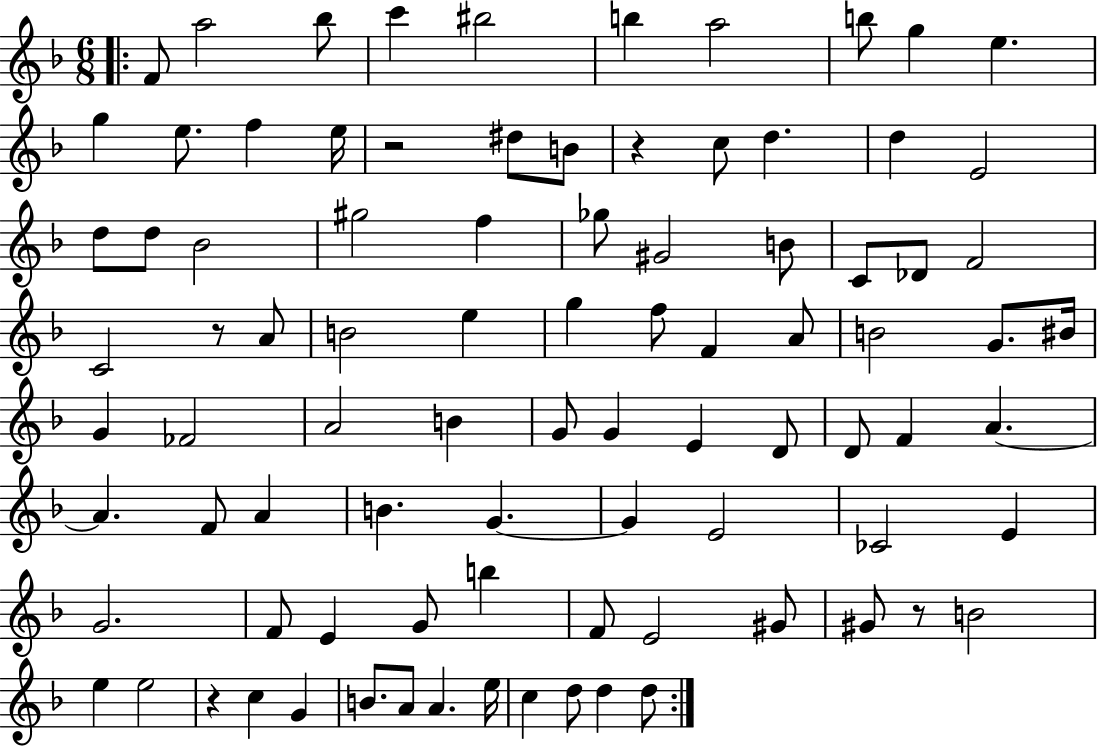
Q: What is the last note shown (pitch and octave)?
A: D5